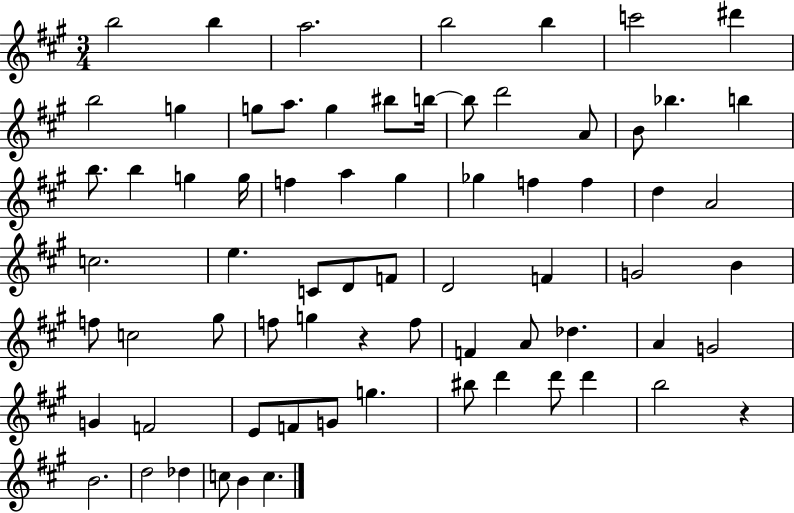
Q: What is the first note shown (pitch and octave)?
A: B5